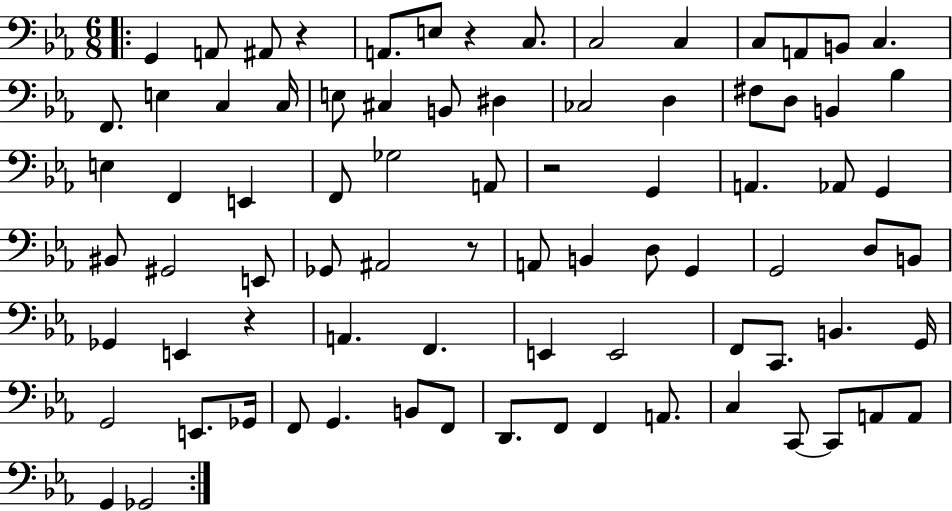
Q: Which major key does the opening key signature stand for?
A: Eb major